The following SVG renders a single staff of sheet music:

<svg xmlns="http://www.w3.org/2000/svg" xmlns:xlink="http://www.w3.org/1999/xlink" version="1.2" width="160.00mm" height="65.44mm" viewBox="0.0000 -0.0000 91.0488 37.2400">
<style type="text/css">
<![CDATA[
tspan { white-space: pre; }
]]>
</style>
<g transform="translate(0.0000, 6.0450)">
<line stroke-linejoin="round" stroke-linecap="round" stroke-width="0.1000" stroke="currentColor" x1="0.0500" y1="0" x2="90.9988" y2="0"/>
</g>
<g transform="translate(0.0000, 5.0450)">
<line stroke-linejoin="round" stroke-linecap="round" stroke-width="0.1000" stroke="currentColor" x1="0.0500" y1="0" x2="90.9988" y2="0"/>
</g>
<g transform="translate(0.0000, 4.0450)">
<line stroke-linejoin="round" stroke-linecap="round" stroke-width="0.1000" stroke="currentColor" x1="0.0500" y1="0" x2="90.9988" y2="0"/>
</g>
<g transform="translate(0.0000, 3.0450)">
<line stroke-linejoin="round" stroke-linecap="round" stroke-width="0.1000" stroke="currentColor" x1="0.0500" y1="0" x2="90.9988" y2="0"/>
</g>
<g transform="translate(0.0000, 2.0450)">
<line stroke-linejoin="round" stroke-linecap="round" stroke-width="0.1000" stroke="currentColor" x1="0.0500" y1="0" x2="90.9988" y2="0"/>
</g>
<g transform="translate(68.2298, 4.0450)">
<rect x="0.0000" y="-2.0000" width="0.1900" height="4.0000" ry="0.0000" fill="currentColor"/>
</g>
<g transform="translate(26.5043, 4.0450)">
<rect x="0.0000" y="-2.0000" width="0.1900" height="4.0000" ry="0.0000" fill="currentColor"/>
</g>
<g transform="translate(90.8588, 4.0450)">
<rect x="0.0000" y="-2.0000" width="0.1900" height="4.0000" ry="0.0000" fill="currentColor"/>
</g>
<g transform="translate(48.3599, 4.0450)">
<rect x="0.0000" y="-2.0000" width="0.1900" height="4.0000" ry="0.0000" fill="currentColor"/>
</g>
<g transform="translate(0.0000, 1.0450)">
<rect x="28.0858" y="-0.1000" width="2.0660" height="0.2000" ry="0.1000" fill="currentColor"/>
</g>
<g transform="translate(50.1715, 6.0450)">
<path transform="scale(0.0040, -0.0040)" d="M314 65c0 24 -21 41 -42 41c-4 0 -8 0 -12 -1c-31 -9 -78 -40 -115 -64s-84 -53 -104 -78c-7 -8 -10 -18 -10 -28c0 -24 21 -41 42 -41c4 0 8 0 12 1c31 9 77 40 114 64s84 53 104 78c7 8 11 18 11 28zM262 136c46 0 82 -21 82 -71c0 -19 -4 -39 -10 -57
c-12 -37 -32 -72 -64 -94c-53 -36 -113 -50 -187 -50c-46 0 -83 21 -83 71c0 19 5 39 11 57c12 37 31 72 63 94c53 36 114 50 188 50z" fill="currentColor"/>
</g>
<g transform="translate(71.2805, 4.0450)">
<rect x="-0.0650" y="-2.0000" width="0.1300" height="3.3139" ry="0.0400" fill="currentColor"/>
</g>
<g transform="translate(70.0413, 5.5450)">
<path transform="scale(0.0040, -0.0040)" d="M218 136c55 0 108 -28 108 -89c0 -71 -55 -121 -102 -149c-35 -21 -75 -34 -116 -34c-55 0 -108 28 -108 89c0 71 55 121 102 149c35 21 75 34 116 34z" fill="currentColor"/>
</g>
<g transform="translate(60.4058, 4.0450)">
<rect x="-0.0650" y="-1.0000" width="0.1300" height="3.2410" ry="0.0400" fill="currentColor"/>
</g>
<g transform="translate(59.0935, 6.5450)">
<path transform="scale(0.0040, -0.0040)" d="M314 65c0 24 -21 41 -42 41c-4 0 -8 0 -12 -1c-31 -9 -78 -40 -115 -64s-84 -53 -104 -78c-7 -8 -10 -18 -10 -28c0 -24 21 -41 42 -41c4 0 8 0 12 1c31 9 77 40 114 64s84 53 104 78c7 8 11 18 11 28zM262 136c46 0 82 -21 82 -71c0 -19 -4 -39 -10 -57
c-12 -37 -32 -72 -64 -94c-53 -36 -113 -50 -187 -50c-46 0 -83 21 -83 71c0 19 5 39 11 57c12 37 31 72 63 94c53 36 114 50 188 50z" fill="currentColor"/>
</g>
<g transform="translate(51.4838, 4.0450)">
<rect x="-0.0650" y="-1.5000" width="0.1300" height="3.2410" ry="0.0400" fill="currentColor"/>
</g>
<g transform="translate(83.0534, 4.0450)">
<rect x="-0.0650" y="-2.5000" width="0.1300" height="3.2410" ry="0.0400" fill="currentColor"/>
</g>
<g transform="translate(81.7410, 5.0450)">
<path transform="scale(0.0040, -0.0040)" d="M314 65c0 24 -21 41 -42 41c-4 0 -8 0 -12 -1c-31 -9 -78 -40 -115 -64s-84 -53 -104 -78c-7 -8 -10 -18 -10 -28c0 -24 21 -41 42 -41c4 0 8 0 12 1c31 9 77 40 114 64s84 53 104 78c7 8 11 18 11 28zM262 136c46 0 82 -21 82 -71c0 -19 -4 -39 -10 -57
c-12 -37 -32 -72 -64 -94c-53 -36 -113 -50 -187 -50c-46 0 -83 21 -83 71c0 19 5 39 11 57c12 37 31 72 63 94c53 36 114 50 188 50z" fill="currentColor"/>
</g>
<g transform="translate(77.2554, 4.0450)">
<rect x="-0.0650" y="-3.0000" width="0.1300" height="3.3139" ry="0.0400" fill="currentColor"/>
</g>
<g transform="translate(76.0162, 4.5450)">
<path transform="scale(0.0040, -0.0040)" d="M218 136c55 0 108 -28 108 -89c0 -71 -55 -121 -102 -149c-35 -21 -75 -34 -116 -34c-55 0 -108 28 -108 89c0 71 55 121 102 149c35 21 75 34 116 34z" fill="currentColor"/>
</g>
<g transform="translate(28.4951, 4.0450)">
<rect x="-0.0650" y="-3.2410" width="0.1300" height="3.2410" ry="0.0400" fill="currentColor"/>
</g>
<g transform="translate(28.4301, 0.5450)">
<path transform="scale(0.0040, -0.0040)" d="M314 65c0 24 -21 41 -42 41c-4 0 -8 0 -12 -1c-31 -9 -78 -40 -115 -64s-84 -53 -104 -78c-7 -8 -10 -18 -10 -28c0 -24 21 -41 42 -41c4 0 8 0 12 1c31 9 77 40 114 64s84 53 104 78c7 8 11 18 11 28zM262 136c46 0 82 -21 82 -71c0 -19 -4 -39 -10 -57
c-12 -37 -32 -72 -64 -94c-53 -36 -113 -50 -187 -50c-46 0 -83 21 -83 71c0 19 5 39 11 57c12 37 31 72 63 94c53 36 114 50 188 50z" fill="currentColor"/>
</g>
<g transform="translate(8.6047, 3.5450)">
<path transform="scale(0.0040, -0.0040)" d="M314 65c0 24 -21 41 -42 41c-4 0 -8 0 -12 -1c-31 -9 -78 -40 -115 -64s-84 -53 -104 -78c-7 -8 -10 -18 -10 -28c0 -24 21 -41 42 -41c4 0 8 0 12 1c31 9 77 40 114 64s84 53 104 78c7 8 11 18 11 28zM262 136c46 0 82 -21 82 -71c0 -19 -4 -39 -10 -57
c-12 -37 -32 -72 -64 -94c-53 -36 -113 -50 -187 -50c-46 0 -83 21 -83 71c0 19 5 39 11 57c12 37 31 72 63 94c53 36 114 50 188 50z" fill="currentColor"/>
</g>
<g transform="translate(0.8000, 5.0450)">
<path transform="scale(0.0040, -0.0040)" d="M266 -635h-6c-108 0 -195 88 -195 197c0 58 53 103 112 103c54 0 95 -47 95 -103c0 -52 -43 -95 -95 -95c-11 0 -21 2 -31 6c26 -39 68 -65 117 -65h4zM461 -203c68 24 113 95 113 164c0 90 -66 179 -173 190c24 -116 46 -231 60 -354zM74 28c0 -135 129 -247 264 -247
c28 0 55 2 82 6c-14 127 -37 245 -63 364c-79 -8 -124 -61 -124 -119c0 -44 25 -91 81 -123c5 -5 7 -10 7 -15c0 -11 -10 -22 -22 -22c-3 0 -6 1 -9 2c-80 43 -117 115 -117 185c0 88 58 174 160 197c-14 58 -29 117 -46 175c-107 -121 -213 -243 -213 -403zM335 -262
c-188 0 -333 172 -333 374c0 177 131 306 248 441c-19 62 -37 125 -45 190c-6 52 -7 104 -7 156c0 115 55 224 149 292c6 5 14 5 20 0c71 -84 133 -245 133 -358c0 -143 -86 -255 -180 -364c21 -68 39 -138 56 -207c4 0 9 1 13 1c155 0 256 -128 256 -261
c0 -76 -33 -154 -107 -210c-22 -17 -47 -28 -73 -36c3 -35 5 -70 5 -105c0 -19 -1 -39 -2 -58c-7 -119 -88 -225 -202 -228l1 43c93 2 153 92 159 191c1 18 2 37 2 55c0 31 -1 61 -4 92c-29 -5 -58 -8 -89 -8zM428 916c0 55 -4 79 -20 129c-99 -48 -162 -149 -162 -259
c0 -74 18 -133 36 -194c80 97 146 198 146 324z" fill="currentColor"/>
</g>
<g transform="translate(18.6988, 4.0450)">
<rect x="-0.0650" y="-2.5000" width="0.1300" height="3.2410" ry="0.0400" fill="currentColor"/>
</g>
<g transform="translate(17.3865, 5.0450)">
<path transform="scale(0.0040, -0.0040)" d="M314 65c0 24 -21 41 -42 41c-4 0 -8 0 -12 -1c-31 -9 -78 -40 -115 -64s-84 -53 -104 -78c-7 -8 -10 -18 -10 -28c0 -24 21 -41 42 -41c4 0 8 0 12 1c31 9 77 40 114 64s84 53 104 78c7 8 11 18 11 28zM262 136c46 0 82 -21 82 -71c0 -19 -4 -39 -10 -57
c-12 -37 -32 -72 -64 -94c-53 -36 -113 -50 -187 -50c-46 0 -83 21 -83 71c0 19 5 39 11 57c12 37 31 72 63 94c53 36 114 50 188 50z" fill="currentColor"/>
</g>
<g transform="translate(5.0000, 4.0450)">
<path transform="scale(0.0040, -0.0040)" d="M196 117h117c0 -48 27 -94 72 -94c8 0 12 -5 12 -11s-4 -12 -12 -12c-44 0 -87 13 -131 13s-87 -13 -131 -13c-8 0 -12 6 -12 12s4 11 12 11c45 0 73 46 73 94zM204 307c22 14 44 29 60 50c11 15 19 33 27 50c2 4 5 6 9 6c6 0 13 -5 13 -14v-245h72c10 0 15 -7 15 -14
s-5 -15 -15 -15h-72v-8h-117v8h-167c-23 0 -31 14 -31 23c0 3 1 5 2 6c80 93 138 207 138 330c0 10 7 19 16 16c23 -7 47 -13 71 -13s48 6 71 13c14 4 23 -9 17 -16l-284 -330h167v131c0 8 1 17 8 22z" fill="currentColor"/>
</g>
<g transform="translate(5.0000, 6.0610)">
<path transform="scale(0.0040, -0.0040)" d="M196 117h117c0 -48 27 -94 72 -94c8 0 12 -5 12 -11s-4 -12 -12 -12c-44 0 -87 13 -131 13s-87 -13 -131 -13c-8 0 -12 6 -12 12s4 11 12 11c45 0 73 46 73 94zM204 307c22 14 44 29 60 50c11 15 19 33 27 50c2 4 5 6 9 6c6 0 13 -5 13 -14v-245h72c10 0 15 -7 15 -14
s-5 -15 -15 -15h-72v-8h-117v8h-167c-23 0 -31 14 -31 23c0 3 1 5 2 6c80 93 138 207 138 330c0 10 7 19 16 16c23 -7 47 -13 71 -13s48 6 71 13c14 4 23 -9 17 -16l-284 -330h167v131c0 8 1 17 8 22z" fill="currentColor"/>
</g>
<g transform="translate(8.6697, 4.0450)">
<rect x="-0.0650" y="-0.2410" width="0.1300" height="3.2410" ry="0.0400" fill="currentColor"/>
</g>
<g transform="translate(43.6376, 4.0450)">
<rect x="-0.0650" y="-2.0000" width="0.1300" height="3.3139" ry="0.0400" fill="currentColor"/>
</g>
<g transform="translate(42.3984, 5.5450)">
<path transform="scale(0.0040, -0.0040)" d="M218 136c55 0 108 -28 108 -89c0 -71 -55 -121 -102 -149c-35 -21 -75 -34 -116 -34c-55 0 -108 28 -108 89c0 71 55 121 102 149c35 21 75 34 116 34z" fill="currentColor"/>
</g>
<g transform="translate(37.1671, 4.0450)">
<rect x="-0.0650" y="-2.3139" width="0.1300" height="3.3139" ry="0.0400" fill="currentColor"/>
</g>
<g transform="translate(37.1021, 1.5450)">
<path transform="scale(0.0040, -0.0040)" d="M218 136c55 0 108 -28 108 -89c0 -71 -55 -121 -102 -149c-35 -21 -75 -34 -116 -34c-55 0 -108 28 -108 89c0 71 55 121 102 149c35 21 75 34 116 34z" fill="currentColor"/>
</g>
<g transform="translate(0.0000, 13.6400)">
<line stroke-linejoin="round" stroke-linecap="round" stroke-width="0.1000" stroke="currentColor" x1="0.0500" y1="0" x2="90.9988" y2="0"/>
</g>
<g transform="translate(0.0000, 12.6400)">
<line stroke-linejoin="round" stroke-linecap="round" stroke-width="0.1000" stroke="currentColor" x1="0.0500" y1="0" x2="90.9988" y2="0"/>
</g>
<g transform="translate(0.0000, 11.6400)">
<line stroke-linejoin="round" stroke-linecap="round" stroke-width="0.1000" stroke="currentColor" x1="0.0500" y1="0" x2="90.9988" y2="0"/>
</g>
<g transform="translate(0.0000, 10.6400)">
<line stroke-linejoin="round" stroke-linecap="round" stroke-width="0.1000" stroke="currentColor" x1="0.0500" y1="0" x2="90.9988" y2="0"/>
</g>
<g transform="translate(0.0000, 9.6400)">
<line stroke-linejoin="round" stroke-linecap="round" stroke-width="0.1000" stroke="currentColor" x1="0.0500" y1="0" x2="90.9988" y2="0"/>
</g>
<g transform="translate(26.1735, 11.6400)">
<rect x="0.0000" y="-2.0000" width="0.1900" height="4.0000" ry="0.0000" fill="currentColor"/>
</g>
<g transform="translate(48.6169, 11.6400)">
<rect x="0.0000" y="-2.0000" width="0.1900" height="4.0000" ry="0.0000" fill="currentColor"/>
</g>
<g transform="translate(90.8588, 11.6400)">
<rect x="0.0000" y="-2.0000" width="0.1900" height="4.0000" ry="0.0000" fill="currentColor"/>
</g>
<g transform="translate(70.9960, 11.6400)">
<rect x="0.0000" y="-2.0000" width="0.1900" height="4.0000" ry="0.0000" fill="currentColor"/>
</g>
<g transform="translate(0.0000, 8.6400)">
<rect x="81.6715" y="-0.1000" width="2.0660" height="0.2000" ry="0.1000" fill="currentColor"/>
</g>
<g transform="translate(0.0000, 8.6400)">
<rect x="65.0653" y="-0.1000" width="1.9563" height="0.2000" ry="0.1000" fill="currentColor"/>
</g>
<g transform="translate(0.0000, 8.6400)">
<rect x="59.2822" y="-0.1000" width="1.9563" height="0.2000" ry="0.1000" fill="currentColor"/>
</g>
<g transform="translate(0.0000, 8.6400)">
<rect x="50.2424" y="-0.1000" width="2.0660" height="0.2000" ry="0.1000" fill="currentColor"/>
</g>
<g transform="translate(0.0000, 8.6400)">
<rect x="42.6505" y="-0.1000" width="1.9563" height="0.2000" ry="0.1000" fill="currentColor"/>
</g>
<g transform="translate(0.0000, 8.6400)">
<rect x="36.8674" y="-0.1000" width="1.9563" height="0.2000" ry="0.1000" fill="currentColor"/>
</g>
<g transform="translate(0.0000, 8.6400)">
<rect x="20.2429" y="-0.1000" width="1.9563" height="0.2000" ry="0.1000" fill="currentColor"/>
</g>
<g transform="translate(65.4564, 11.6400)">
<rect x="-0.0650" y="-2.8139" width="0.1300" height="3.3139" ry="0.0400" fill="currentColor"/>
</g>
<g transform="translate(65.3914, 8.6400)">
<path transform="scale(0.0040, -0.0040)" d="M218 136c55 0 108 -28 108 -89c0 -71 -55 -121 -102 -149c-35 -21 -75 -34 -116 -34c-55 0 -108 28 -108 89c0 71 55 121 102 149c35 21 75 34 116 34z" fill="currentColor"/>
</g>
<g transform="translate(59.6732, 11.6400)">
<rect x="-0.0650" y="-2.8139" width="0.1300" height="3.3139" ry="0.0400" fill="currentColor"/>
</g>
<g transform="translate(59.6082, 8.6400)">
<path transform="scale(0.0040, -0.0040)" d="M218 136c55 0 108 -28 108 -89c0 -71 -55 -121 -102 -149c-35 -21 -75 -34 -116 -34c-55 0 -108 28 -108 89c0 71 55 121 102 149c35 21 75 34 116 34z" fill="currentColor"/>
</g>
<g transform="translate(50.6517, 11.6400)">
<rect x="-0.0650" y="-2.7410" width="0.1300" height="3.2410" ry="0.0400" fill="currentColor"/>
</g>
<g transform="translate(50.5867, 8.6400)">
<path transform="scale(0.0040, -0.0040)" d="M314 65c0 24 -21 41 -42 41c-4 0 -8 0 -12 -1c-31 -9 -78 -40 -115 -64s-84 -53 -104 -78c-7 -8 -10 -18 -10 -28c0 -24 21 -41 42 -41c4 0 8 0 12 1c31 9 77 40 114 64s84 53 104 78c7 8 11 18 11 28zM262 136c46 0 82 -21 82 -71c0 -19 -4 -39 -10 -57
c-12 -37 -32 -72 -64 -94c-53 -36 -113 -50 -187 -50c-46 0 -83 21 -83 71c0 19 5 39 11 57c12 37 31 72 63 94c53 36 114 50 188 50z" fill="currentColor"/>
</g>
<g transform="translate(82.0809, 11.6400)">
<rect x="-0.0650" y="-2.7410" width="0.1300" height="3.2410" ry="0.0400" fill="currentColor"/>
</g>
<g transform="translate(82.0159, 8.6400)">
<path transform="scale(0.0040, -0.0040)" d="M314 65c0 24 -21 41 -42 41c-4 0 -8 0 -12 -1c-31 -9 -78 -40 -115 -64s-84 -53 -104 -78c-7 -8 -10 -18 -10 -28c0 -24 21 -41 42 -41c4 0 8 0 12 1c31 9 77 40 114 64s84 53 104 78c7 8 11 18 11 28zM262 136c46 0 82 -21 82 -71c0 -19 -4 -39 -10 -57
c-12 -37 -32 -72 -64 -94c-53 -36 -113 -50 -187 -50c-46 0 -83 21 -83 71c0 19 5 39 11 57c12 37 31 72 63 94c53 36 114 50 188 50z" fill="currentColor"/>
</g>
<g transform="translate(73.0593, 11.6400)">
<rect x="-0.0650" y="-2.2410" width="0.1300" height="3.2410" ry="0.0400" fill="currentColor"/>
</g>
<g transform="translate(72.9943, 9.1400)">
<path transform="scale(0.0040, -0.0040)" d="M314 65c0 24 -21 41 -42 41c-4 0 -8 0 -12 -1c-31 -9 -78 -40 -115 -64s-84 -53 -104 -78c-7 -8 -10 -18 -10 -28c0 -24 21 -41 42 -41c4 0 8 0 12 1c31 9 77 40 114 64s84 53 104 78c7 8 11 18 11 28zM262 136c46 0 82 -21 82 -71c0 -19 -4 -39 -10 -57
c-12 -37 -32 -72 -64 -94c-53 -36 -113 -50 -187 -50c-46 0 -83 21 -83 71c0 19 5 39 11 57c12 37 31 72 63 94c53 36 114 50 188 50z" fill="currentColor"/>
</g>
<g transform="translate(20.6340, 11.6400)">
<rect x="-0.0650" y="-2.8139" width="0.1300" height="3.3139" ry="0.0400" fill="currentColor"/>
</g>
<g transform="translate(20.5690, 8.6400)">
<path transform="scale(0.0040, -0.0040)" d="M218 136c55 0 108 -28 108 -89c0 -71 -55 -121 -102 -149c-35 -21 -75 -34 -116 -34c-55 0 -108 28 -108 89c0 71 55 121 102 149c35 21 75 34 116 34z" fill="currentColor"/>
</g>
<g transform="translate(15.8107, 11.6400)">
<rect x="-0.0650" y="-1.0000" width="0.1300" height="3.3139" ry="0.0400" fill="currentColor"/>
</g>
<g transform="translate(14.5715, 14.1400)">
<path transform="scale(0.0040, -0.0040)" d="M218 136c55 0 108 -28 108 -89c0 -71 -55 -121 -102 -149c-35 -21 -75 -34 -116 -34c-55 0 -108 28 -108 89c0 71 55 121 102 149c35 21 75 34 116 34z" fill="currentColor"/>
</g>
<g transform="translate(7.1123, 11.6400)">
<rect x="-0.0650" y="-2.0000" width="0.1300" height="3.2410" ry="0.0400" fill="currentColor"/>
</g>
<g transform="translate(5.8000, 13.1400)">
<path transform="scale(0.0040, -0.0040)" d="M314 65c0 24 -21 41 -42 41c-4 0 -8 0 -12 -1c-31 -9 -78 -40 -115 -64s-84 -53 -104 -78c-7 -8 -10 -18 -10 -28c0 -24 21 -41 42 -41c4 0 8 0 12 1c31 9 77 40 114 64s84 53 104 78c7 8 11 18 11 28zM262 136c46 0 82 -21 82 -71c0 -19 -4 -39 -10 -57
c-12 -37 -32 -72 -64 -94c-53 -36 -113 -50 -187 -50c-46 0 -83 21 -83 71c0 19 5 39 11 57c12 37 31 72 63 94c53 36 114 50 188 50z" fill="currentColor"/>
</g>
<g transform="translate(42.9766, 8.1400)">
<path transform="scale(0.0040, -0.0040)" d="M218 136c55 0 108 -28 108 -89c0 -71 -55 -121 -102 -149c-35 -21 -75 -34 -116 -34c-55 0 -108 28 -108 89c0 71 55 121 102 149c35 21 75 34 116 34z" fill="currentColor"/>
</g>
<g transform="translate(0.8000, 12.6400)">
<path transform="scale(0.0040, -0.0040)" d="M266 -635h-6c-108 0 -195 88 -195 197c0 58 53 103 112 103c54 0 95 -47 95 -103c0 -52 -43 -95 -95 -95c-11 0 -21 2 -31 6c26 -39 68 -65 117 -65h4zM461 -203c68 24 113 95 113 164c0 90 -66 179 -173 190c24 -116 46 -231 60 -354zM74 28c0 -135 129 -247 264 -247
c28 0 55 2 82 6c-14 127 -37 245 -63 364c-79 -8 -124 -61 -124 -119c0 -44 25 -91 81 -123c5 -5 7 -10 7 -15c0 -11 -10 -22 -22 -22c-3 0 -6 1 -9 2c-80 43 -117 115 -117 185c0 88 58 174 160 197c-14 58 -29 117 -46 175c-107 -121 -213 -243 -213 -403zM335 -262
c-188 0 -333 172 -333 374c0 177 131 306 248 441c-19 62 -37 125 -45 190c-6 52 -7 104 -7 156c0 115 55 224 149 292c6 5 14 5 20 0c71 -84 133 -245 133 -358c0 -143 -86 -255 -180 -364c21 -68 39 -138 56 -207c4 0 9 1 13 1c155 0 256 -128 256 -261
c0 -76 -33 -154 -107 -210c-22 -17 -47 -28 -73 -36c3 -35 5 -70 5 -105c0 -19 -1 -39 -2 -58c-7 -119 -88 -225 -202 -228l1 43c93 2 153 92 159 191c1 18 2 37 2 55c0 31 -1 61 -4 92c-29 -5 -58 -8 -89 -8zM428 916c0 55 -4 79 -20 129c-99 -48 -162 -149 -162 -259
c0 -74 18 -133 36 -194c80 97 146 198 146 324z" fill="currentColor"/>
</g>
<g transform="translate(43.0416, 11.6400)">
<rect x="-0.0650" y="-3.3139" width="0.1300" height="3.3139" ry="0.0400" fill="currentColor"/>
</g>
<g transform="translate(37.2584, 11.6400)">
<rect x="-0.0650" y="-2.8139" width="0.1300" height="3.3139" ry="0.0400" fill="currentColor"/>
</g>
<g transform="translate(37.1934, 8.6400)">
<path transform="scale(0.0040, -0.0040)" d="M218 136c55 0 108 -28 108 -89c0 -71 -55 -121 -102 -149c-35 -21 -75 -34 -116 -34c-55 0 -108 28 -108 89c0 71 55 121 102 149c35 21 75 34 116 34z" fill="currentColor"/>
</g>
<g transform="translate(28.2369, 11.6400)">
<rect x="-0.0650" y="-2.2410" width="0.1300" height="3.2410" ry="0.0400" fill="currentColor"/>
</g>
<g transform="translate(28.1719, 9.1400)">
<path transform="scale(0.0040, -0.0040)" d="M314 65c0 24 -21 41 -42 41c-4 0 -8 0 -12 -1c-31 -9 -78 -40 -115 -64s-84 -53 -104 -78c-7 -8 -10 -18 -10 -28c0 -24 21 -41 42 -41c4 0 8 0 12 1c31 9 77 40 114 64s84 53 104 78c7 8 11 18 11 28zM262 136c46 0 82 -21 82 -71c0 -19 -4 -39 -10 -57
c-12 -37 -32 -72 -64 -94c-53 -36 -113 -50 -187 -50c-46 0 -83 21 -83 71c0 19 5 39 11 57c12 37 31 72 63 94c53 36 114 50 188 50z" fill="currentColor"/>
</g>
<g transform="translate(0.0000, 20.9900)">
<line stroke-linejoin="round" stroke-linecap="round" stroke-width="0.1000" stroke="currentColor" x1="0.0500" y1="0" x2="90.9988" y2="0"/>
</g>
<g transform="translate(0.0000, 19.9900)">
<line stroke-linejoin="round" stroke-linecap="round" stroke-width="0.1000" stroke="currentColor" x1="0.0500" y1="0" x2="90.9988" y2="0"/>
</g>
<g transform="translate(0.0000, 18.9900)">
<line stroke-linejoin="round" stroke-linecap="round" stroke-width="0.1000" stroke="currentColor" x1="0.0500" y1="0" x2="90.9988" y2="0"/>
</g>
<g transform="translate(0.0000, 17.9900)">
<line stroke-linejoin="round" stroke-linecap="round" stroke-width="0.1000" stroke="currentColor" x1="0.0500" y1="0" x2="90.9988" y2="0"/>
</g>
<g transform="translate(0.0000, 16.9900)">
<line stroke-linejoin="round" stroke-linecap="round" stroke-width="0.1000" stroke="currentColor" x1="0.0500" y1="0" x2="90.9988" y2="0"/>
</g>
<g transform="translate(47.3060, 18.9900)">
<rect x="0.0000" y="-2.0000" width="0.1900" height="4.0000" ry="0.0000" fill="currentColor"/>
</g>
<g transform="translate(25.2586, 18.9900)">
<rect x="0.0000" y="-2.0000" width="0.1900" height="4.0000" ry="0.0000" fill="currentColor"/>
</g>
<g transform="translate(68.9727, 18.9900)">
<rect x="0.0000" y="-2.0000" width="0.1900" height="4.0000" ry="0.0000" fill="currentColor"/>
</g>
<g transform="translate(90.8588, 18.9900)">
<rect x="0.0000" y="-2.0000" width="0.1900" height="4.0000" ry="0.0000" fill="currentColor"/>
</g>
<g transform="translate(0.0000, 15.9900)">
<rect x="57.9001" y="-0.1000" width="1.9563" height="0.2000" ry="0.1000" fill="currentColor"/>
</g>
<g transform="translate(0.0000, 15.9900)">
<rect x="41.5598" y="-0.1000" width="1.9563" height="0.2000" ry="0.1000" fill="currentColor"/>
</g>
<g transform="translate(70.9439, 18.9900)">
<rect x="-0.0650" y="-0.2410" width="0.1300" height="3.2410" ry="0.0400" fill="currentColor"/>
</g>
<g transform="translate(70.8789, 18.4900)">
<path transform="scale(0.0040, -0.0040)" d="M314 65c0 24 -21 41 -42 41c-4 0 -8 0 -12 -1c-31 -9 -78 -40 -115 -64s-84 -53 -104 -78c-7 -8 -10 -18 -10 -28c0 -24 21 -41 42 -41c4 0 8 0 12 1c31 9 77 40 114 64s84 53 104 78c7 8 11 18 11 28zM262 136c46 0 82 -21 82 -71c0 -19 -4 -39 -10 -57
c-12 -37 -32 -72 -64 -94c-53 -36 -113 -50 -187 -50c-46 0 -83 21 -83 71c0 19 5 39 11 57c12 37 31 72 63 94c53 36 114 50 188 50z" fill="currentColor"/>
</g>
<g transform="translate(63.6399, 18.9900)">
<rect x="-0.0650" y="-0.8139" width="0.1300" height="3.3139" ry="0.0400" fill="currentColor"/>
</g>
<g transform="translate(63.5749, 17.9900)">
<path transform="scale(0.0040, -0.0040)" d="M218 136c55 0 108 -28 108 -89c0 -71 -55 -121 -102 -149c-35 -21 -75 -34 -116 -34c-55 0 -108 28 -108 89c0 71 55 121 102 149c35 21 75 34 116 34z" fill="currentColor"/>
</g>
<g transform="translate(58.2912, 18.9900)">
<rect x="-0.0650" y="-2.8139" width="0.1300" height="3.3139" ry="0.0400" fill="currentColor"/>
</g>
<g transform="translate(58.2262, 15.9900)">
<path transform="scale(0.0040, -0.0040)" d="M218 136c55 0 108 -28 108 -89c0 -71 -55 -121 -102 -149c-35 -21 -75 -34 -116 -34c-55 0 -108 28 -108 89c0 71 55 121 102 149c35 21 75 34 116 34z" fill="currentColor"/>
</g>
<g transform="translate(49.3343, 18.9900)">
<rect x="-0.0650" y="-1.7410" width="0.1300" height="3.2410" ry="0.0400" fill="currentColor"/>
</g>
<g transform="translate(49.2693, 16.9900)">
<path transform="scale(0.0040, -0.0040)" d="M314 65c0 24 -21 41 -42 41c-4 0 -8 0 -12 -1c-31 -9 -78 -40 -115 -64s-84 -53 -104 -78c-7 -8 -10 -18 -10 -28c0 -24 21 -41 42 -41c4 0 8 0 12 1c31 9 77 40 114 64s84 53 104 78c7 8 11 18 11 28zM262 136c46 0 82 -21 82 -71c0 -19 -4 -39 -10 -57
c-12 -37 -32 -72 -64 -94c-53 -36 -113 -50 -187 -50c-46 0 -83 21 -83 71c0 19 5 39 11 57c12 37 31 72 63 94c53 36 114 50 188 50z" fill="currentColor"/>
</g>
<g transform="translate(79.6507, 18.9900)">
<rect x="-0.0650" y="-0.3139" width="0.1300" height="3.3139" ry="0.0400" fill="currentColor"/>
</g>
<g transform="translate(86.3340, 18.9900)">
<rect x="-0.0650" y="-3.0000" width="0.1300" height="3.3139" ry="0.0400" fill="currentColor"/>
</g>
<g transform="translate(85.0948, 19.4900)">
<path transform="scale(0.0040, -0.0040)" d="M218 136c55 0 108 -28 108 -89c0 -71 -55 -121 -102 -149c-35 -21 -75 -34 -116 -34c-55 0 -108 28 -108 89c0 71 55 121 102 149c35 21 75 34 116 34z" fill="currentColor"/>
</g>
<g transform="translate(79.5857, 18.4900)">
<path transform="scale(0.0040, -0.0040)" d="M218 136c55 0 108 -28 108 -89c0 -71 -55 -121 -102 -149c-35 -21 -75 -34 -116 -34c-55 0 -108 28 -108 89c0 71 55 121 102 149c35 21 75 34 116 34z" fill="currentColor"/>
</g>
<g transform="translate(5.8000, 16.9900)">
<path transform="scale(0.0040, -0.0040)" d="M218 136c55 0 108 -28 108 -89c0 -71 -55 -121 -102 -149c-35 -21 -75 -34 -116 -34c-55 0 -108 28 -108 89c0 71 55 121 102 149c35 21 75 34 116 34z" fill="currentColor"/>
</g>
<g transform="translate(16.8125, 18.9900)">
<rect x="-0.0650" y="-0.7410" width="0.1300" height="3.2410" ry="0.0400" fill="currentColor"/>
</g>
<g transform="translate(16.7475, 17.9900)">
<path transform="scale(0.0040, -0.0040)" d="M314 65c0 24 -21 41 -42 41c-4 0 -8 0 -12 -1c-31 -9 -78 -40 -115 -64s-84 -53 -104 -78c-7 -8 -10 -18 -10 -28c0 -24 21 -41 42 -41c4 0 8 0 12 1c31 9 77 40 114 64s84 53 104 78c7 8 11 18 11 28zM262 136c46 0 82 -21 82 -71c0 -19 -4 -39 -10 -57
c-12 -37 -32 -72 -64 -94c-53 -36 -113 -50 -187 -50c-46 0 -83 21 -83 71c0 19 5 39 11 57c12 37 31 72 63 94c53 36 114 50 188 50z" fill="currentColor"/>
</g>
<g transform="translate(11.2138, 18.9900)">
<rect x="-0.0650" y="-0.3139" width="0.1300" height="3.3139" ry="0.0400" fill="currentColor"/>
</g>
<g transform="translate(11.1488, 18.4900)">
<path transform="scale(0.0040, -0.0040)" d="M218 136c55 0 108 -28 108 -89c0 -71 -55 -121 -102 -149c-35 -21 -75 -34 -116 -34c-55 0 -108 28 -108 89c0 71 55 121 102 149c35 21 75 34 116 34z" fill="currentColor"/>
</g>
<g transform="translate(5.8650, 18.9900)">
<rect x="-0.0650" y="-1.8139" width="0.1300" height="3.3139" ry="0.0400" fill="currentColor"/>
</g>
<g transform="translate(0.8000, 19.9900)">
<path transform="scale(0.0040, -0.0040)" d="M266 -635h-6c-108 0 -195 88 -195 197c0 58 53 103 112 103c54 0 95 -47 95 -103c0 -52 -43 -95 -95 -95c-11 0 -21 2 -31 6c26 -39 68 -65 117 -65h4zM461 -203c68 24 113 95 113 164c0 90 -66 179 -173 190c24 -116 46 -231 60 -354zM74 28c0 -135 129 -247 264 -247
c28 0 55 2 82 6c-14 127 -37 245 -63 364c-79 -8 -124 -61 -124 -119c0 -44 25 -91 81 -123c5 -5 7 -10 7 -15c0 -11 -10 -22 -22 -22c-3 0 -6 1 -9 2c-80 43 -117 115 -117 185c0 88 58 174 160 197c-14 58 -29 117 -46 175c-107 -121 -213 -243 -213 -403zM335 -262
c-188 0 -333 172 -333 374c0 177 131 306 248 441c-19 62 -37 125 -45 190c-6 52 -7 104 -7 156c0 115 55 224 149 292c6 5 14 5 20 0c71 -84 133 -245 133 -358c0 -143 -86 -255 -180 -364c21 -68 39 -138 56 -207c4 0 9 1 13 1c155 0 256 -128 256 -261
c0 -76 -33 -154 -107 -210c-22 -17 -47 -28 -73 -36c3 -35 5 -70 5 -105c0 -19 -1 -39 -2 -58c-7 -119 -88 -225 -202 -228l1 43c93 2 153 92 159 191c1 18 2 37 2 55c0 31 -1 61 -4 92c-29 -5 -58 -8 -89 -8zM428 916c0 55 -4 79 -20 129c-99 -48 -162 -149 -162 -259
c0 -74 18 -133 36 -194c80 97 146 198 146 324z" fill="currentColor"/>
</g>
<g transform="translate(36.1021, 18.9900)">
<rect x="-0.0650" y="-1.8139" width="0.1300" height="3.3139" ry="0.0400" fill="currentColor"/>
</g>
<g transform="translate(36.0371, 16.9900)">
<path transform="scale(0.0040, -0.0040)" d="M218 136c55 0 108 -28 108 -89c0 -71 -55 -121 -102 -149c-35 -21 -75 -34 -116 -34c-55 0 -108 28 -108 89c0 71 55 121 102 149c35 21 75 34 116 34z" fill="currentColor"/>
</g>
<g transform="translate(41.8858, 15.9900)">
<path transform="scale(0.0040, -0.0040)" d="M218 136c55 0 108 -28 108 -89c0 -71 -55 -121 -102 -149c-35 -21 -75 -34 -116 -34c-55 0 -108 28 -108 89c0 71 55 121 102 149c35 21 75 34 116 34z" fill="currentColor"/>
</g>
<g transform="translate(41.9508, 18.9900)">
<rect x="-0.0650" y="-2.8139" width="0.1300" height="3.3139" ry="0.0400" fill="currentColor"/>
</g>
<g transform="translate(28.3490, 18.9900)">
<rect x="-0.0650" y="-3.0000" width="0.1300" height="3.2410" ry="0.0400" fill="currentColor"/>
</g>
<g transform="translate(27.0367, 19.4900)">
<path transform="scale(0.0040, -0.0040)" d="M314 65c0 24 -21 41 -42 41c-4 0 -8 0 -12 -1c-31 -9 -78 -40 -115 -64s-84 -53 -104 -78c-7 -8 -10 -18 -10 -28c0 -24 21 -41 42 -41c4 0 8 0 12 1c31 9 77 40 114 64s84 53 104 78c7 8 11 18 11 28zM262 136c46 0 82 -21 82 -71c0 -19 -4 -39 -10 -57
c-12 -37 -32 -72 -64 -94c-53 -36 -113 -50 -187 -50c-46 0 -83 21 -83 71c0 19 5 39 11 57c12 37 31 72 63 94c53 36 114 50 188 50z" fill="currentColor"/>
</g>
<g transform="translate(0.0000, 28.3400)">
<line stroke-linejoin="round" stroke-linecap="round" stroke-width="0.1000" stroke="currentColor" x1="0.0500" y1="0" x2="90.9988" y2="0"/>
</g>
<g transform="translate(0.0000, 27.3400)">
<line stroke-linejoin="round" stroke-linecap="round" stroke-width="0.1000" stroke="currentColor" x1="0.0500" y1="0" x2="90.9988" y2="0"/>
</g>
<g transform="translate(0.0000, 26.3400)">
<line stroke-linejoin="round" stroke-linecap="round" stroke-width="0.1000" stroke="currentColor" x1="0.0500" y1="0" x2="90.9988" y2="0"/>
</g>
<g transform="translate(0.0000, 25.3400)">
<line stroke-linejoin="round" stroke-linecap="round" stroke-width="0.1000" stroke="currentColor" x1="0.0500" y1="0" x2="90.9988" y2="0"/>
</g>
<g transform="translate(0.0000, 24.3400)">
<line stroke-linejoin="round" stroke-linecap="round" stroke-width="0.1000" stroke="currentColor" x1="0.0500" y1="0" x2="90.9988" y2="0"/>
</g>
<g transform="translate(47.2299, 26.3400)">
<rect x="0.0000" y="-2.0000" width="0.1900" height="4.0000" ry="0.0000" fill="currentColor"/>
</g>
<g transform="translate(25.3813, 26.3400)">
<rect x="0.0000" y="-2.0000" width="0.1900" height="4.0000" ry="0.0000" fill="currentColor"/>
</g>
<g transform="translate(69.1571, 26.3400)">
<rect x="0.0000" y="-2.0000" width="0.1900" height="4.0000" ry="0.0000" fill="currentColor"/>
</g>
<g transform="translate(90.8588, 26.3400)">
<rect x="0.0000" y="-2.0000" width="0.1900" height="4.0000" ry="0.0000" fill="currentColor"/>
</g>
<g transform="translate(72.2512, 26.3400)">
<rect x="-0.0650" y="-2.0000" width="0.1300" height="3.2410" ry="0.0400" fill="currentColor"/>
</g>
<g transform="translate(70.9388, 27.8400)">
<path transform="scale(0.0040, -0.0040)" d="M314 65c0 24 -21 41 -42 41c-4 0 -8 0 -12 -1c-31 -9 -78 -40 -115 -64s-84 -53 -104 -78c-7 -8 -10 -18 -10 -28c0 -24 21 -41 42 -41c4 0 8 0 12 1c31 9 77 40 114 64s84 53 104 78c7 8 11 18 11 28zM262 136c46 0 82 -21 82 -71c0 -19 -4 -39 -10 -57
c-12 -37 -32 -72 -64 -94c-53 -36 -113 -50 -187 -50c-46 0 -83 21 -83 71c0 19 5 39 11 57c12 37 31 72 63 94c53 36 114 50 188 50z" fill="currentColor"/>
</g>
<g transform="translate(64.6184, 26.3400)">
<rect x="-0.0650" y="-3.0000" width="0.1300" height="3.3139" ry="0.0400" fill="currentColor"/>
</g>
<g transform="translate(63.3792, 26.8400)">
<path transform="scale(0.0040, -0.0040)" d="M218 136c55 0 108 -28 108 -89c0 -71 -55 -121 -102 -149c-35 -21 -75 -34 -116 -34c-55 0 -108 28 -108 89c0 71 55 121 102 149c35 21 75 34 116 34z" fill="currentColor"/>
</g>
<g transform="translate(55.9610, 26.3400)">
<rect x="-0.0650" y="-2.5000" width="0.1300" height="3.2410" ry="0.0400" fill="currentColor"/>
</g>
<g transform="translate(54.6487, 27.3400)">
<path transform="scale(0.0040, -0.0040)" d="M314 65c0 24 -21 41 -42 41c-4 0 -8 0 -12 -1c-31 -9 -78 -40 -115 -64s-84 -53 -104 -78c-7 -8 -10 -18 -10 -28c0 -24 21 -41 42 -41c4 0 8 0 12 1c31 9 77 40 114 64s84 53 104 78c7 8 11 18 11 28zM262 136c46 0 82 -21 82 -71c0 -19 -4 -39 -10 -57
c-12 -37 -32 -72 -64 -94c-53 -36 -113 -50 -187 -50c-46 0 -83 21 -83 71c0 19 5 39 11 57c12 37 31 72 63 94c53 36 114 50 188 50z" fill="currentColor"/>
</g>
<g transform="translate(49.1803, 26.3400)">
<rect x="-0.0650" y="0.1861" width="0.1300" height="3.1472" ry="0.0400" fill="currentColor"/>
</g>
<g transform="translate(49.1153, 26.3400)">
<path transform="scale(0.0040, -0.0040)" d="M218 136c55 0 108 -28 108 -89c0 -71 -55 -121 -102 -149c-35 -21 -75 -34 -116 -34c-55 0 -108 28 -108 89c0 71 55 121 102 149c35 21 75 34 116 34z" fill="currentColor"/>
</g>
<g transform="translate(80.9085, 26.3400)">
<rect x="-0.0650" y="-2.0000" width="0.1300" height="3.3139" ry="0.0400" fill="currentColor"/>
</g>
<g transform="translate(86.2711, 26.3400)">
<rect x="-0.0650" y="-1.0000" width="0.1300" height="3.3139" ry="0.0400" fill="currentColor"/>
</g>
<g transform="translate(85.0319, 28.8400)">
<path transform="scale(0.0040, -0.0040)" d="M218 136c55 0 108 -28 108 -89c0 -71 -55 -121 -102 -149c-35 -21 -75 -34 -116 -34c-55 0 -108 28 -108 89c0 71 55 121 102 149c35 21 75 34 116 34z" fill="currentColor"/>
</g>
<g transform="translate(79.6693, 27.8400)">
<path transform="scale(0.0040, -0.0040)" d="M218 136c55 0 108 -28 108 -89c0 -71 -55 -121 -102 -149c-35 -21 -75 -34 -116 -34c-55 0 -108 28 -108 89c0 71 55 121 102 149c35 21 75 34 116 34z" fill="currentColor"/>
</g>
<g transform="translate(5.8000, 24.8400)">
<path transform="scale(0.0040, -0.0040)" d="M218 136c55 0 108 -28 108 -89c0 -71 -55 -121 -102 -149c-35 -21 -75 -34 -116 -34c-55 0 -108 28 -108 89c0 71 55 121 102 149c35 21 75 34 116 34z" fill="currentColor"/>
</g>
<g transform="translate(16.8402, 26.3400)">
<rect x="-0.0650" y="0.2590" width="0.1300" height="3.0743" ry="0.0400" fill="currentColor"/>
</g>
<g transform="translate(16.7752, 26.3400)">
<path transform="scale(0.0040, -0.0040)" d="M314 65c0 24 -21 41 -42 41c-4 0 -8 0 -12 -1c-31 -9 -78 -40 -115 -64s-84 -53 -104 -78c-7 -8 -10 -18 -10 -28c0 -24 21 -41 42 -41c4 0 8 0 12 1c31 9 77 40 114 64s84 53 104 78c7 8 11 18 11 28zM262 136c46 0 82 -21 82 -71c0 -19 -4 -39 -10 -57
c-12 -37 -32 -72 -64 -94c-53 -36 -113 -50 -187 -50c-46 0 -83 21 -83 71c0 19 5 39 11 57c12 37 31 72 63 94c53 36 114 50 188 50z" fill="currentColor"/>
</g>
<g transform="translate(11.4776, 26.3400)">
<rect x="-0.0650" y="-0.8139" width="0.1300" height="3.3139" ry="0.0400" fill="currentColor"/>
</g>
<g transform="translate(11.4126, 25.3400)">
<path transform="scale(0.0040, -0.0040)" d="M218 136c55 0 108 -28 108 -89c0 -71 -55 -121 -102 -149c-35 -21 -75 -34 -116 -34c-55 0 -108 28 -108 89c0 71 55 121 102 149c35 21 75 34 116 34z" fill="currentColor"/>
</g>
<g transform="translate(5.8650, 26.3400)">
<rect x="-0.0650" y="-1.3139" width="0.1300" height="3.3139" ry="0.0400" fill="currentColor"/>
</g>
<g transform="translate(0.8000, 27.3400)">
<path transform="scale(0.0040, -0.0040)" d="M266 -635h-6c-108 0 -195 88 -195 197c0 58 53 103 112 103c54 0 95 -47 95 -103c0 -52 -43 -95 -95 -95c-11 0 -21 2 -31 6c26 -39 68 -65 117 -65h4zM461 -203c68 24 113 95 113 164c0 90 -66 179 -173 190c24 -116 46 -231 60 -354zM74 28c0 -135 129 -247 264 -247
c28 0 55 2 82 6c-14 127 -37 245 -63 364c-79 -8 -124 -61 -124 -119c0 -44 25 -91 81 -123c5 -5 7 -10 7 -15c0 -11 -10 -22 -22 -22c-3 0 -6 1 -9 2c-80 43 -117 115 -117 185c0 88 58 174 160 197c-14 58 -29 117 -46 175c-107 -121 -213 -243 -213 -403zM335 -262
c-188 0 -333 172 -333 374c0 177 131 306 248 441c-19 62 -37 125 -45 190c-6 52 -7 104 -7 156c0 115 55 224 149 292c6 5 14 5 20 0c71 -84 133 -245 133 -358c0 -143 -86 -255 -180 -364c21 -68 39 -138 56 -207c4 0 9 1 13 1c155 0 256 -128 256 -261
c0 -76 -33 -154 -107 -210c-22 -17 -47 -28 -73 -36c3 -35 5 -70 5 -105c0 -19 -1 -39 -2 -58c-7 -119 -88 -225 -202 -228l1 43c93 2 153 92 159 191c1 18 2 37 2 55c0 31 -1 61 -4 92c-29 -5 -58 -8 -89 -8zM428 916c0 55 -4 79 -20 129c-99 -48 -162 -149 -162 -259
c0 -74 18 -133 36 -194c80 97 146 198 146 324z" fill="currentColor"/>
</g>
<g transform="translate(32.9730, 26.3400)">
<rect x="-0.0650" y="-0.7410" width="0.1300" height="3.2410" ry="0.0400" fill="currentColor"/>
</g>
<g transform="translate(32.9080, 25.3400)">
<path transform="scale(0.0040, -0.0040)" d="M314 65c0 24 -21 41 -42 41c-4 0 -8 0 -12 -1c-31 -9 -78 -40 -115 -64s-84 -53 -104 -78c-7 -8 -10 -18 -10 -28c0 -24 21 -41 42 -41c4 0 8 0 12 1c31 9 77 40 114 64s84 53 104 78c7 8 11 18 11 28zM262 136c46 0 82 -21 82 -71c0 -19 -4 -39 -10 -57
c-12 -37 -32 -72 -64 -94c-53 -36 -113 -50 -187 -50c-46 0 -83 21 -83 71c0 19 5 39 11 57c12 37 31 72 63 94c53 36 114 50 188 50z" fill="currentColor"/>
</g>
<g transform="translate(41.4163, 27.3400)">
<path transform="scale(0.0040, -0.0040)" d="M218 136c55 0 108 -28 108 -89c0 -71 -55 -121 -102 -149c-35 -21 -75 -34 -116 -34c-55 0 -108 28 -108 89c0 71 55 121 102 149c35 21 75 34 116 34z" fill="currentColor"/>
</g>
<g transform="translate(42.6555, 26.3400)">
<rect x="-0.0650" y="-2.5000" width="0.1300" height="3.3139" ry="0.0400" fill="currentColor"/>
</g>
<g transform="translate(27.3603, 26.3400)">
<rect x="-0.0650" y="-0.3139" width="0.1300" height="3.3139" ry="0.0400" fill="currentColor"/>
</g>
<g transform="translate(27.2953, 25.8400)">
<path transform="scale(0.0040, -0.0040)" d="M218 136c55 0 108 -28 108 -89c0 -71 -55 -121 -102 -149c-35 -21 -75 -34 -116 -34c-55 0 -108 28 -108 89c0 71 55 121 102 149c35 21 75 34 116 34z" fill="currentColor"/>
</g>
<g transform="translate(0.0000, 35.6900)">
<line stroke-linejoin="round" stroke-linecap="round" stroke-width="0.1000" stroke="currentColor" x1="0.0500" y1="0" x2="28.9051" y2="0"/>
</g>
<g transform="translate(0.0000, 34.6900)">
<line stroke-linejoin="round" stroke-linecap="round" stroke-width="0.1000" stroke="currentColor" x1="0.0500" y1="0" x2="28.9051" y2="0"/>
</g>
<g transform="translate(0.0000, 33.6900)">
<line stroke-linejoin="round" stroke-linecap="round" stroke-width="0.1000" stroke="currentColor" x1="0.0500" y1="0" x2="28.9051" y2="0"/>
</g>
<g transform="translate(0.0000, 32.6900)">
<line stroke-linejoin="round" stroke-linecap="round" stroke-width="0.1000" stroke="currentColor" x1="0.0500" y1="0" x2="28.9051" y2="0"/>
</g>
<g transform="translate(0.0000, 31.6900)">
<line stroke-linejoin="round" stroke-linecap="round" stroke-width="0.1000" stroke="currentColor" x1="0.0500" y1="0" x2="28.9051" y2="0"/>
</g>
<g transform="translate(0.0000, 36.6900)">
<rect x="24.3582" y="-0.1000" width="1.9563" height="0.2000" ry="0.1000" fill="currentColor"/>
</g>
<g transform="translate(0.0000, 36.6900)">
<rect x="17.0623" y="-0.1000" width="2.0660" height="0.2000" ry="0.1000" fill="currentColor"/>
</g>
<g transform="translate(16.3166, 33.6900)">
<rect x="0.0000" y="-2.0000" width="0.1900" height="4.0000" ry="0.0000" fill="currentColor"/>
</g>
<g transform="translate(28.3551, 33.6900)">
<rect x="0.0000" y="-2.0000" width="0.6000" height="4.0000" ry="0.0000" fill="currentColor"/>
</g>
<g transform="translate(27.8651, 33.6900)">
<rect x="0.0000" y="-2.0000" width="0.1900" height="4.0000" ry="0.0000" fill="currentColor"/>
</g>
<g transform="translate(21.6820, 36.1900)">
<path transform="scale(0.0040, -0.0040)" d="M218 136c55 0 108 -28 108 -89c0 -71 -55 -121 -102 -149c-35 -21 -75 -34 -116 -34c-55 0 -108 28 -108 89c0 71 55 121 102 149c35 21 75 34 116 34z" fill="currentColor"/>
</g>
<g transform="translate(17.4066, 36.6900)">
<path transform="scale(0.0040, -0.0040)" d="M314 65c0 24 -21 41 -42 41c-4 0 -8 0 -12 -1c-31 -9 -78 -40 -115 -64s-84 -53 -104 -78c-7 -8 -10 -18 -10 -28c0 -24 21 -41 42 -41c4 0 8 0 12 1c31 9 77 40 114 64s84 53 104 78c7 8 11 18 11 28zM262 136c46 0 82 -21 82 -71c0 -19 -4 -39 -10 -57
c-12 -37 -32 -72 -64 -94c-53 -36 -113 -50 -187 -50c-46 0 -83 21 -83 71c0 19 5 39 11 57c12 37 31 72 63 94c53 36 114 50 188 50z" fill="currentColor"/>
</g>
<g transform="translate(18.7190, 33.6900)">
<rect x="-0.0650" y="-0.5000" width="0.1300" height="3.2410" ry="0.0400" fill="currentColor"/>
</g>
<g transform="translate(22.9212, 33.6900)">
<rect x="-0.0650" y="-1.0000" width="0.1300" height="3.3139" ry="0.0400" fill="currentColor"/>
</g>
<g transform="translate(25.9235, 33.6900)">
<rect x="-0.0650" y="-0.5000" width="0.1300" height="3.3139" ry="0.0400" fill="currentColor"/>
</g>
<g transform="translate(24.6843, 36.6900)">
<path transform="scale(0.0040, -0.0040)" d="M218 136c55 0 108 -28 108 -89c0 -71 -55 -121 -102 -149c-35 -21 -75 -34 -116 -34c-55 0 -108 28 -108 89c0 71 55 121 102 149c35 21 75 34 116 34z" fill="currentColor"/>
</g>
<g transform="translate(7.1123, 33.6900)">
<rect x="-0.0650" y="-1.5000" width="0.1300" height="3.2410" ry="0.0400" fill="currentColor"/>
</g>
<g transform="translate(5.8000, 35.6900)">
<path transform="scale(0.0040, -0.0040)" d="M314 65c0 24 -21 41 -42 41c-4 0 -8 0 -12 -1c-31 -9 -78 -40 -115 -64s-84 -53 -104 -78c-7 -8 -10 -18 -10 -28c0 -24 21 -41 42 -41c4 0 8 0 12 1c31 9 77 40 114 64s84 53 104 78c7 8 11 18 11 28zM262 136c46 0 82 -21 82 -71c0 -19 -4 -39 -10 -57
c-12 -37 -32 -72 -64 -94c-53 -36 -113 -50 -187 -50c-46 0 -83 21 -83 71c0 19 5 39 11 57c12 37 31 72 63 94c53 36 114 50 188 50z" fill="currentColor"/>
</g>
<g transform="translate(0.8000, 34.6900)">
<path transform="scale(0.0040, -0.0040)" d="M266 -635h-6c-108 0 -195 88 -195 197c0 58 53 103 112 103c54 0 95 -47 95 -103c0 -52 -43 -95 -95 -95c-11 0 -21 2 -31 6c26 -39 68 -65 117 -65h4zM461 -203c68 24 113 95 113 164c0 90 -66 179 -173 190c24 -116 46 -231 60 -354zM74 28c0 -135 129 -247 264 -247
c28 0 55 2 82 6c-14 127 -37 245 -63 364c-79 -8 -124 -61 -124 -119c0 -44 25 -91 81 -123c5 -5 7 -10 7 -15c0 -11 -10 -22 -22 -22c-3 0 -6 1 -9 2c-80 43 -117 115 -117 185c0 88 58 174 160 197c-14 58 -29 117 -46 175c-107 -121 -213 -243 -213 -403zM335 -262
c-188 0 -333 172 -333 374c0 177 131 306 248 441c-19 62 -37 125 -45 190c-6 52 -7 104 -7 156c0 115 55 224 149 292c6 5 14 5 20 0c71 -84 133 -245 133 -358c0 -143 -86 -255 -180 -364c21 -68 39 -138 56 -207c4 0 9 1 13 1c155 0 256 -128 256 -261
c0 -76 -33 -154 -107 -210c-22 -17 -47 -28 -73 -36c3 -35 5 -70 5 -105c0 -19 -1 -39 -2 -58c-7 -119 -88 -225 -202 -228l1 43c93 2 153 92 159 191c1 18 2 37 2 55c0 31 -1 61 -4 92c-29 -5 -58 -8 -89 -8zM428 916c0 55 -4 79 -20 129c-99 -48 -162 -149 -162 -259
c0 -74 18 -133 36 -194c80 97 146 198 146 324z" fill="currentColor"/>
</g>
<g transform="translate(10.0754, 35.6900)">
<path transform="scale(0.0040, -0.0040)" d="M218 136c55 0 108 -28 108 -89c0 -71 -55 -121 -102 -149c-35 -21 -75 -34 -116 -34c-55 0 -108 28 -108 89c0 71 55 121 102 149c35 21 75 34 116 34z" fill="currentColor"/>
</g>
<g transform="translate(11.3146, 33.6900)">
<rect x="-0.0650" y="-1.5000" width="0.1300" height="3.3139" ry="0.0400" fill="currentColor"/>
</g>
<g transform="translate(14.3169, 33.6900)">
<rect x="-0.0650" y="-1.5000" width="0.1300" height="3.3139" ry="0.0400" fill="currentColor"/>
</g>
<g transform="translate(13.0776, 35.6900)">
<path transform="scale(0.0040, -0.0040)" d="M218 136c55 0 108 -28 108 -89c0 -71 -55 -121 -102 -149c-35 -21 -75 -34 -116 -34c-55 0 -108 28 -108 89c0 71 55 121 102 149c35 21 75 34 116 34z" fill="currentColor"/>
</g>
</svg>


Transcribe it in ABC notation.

X:1
T:
M:4/4
L:1/8
K:C
c4 G4 | b4 g2 F2 | E4 D4 | F2 A2 G4 |
F4 D2 a2 | g4 a2 b2 | a4 a2 a2 | g4 a4 |
f2 c2 d4 | A4 f2 a2 | f4 a2 d2 | c4 c2 A2 |
e2 d2 B4 | c2 d4 G2 | B2 G4 A2 | F4 F2 D2 |
E4 E2 E2 | C4 D2 C2 |]